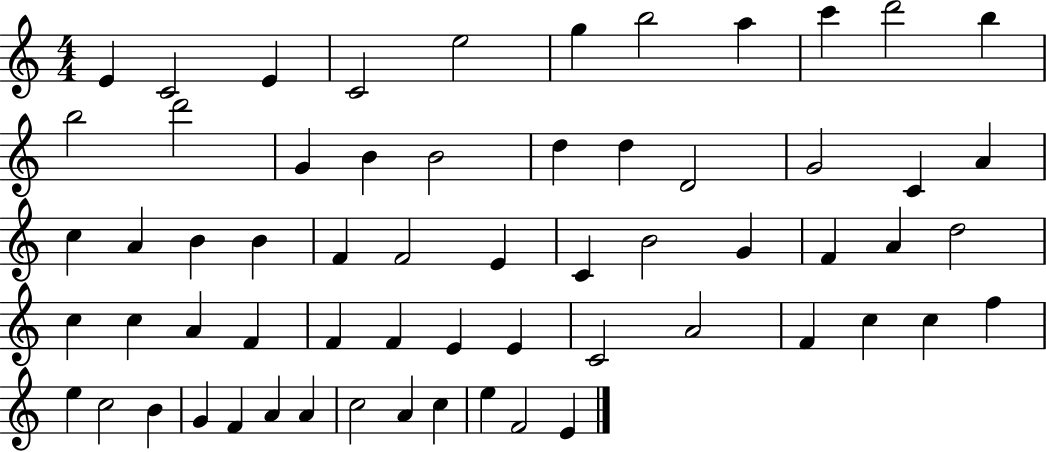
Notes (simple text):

E4/q C4/h E4/q C4/h E5/h G5/q B5/h A5/q C6/q D6/h B5/q B5/h D6/h G4/q B4/q B4/h D5/q D5/q D4/h G4/h C4/q A4/q C5/q A4/q B4/q B4/q F4/q F4/h E4/q C4/q B4/h G4/q F4/q A4/q D5/h C5/q C5/q A4/q F4/q F4/q F4/q E4/q E4/q C4/h A4/h F4/q C5/q C5/q F5/q E5/q C5/h B4/q G4/q F4/q A4/q A4/q C5/h A4/q C5/q E5/q F4/h E4/q